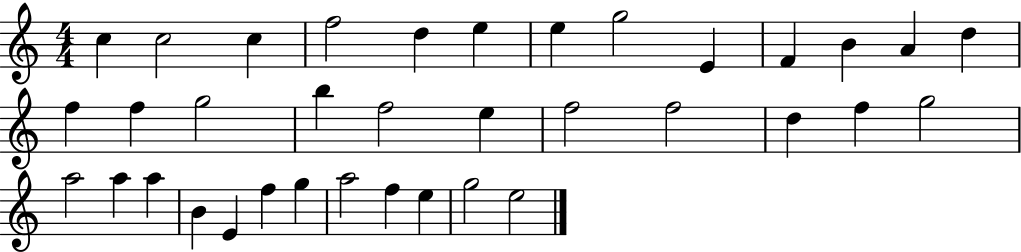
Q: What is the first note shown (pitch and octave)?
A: C5